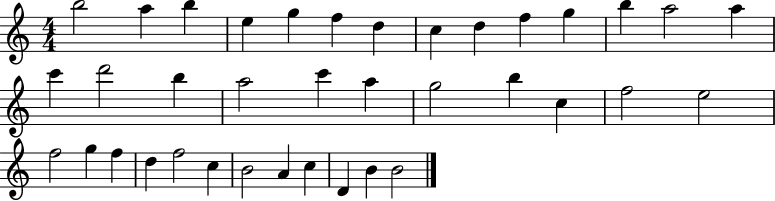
X:1
T:
M:4/4
L:1/8
K:C
b4 a2 b2 | e2 g2 f2 d2 | c2 d2 f2 g2 | b2 a4 a2 |
c'2 d'4 b2 | a4 c'2 a2 | g4 b2 c2 | f4 e4 |
f4 g2 f2 | d2 f4 c2 | B4 A2 c2 | D2 B2 B4 |]